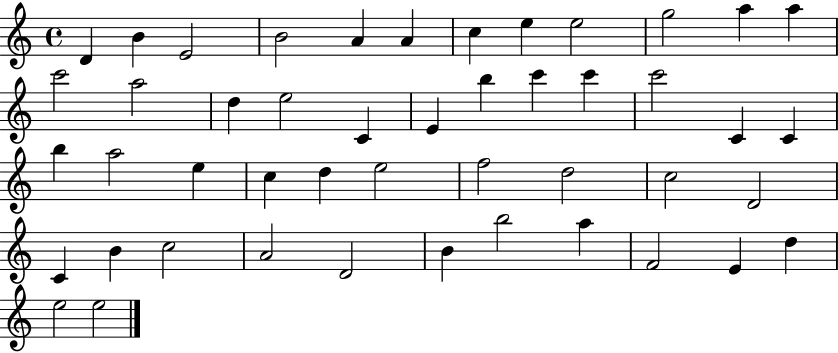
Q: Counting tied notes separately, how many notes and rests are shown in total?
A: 47